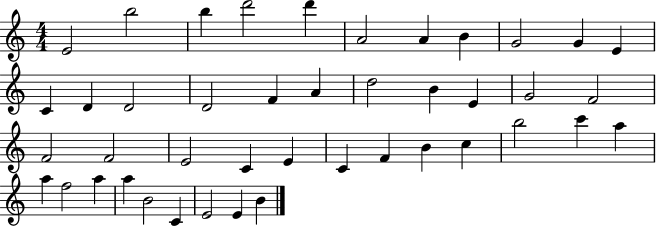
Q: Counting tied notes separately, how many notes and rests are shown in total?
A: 43